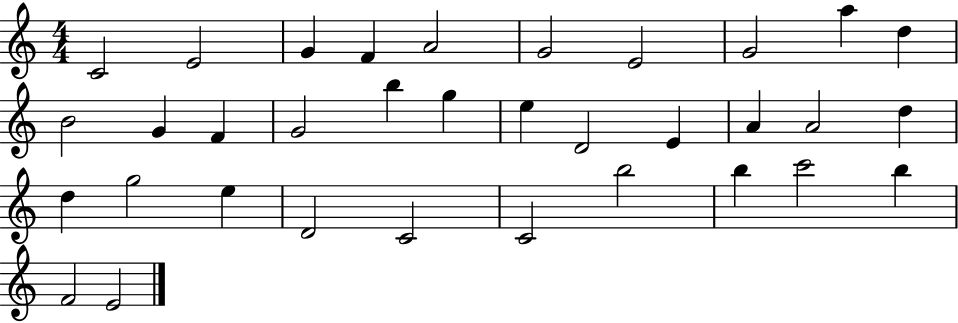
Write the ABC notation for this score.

X:1
T:
M:4/4
L:1/8
K:C
C4 E4 | G2 F2 A4 | G4 E4 | G4 a2 d2 |
B4 G2 F2 | G4 b2 g2 | e2 D4 E2 | A2 A4 d2 |
d2 g4 e2 | D4 C4 | C4 b4 | b2 c'4 b2 |
F4 E4 |]